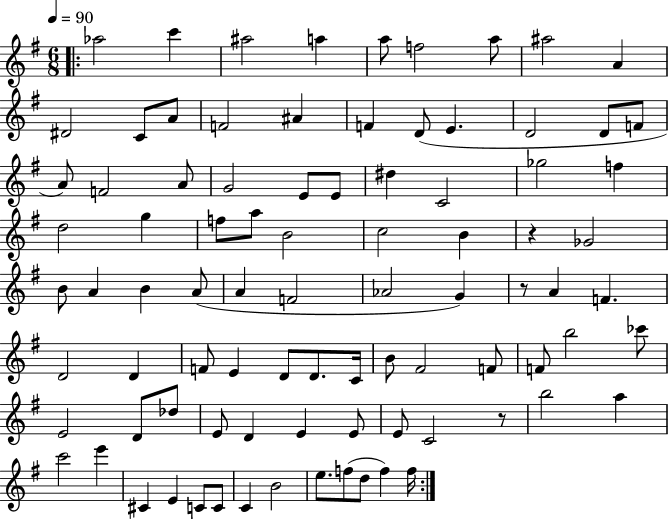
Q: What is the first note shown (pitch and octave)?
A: Ab5